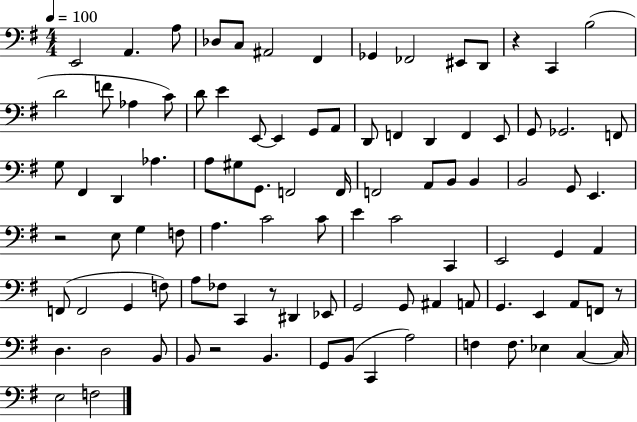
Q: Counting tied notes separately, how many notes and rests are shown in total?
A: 97